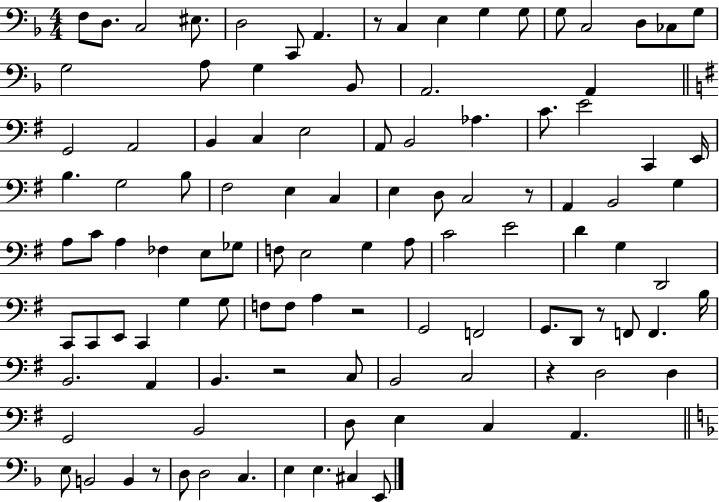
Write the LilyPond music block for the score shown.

{
  \clef bass
  \numericTimeSignature
  \time 4/4
  \key f \major
  f8 d8. c2 eis8. | d2 c,8 a,4. | r8 c4 e4 g4 g8 | g8 c2 d8 ces8 g8 | \break g2 a8 g4 bes,8 | a,2. a,4 | \bar "||" \break \key g \major g,2 a,2 | b,4 c4 e2 | a,8 b,2 aes4. | c'8. e'2 c,4 e,16 | \break b4. g2 b8 | fis2 e4 c4 | e4 d8 c2 r8 | a,4 b,2 g4 | \break a8 c'8 a4 fes4 e8 ges8 | f8 e2 g4 a8 | c'2 e'2 | d'4 g4 d,2 | \break c,8 c,8 e,8 c,4 g4 g8 | f8 f8 a4 r2 | g,2 f,2 | g,8. d,8 r8 f,8 f,4. b16 | \break b,2. a,4 | b,4. r2 c8 | b,2 c2 | r4 d2 d4 | \break g,2 b,2 | d8 e4 c4 a,4. | \bar "||" \break \key d \minor e8 b,2 b,4 r8 | d8 d2 c4. | e4 e4. cis4 e,8 | \bar "|."
}